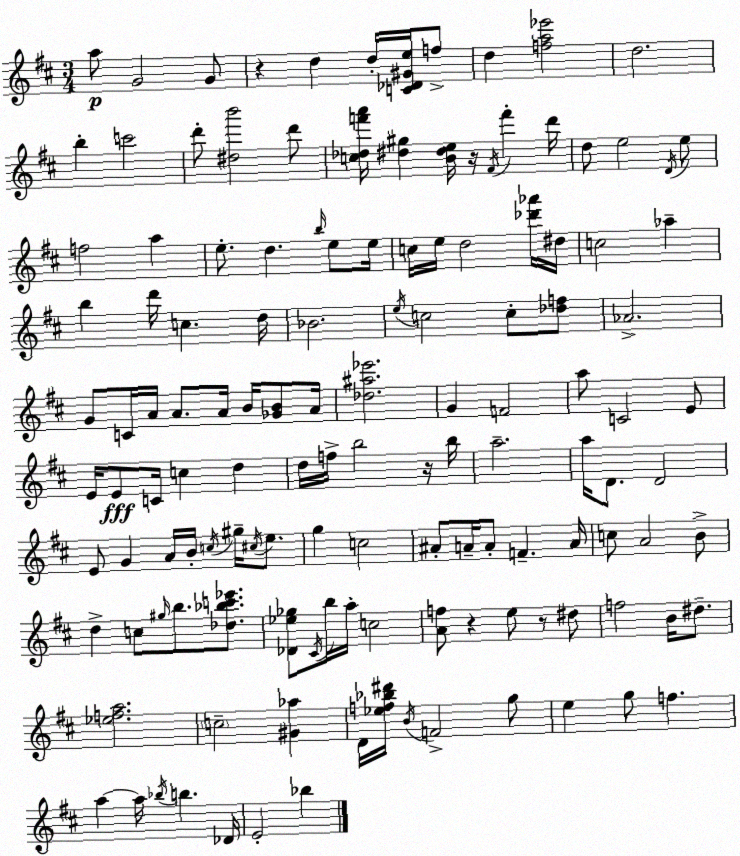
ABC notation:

X:1
T:
M:3/4
L:1/8
K:D
!p!a G4 G | z2 d2 .d/2 [=C_D^Ge]/2 !accent!=f | d2 [=fa_e']4 | d6 |
.b2 =c'4 | .d' [^db']4 =d' | [=c_d=f'a']/2 [^d^g]2 [B^de]/2 z/2 {/^F/2} .=f'2 =d'/2 | d e4 {/D/2} e |
=f4 a2 | .e3/2 d3 {b/2} e e/2 | =c/2 e/2 d4 [_d'_a']/2 ^d/2 | =c4 !tenuto!_a2 |
b2 d'/2 =c3 d/2 | _B6 | {/e/2} =c4 .=c [_d=f] | !accent!_A6 |
G =C/2 A/2 A3/2 A/2 B/2 [_GB] A/2 | [_d^a_e']6 | G2 =F4 | a =C4 E |
E/2 !fff!E =C/2 =c2 d2 | d/2 !accent!=f/2 b4 z/2 b/2 | !tenuto!a6 | a/2 D3/2 D4 |
E G2 A/2 .B/2 {/=c/2} !tenuto!^g/2 {/^c/2} e3/2 | g2 =c4 | .^A !tenuto!=A/2 .=A !tenuto!=F3 =A/2 | =c A4 !accent!B |
!accent!d2 =c {^g/2} b3/2 [_d_b=c'_e']3/2 | [_D_e_g] {/C/2} b/2 .a/2 =c4 | [A=f] z2 e z ^d | =f4 B/2 !tenuto!^d3/2 |
[_e=fa]6 | !tenuto!=c4 [^G_a]2 | D/2 [_e=f_b^d']/2 {/=B/2} !accent!=F4 g | e2 g =f3 |
a2- a/2 {/_b/2} =b3 _D/2 | .E4 _b2 |]